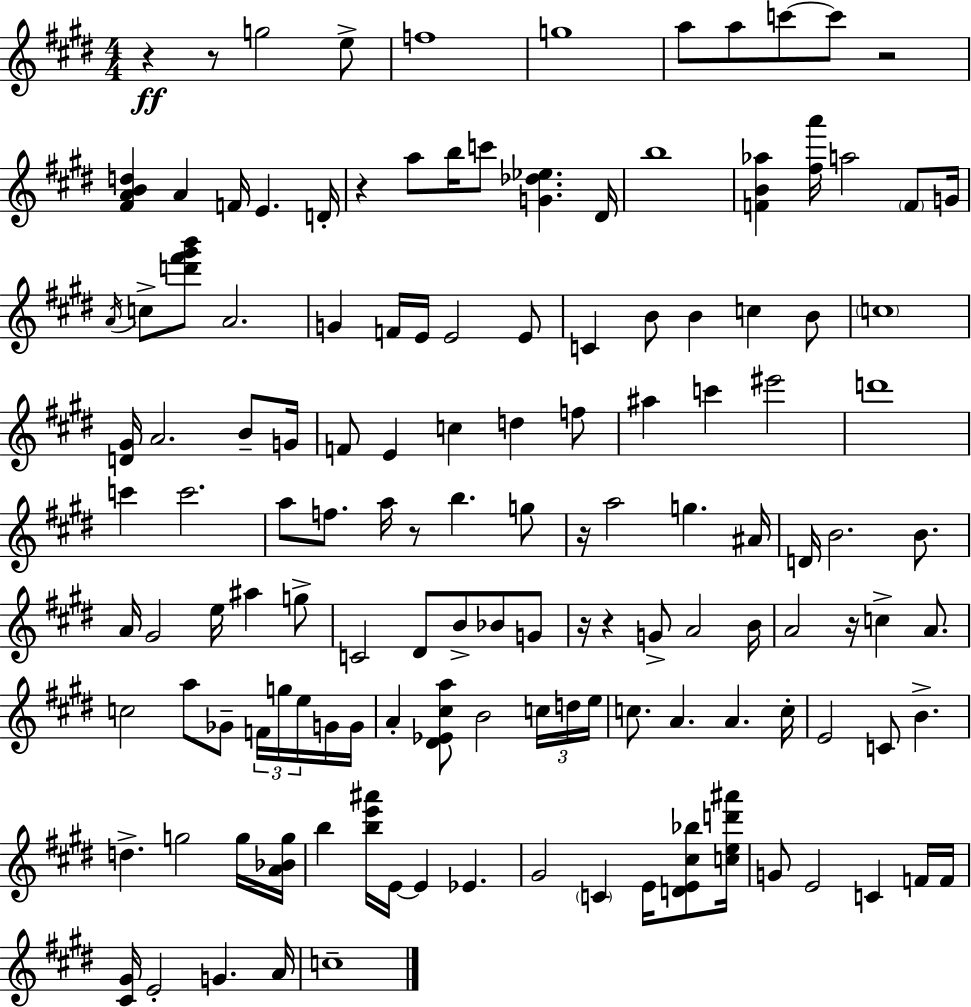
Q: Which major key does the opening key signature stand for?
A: E major